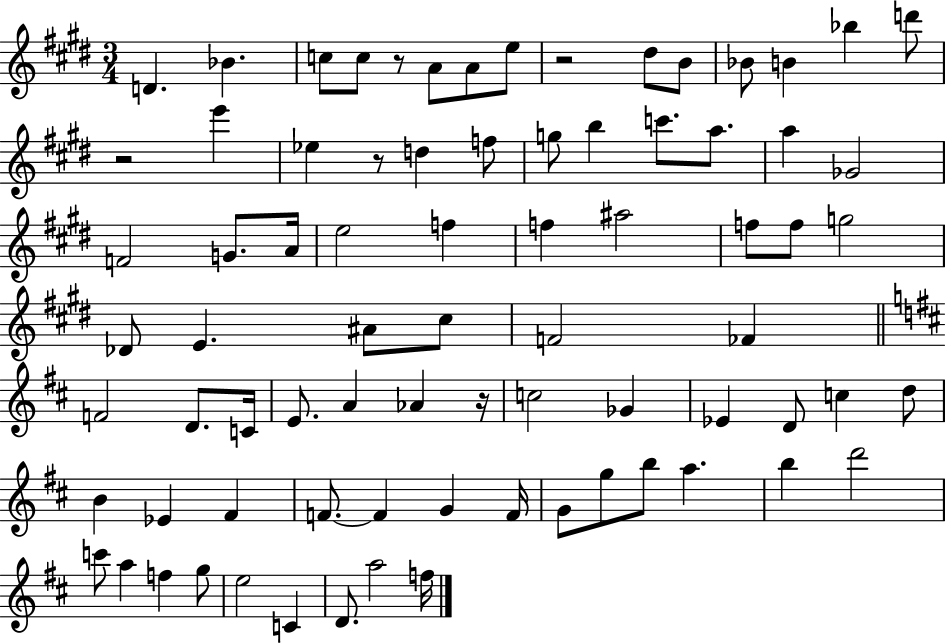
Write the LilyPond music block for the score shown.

{
  \clef treble
  \numericTimeSignature
  \time 3/4
  \key e \major
  d'4. bes'4. | c''8 c''8 r8 a'8 a'8 e''8 | r2 dis''8 b'8 | bes'8 b'4 bes''4 d'''8 | \break r2 e'''4 | ees''4 r8 d''4 f''8 | g''8 b''4 c'''8. a''8. | a''4 ges'2 | \break f'2 g'8. a'16 | e''2 f''4 | f''4 ais''2 | f''8 f''8 g''2 | \break des'8 e'4. ais'8 cis''8 | f'2 fes'4 | \bar "||" \break \key d \major f'2 d'8. c'16 | e'8. a'4 aes'4 r16 | c''2 ges'4 | ees'4 d'8 c''4 d''8 | \break b'4 ees'4 fis'4 | f'8.~ f'4 g'4 f'16 | g'8 g''8 b''8 a''4. | b''4 d'''2 | \break c'''8 a''4 f''4 g''8 | e''2 c'4 | d'8. a''2 f''16 | \bar "|."
}